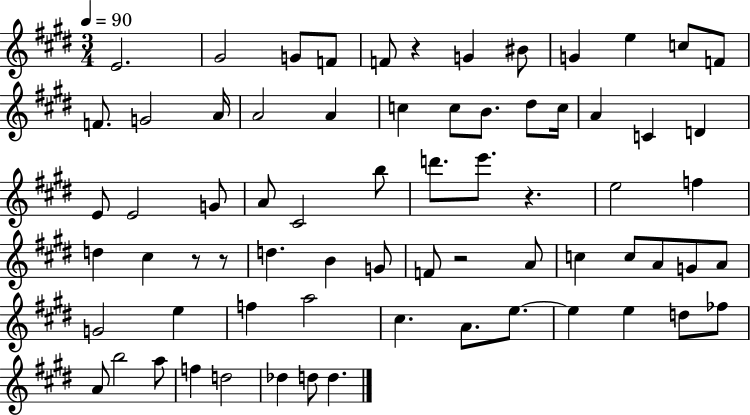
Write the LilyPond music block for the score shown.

{
  \clef treble
  \numericTimeSignature
  \time 3/4
  \key e \major
  \tempo 4 = 90
  e'2. | gis'2 g'8 f'8 | f'8 r4 g'4 bis'8 | g'4 e''4 c''8 f'8 | \break f'8. g'2 a'16 | a'2 a'4 | c''4 c''8 b'8. dis''8 c''16 | a'4 c'4 d'4 | \break e'8 e'2 g'8 | a'8 cis'2 b''8 | d'''8. e'''8. r4. | e''2 f''4 | \break d''4 cis''4 r8 r8 | d''4. b'4 g'8 | f'8 r2 a'8 | c''4 c''8 a'8 g'8 a'8 | \break g'2 e''4 | f''4 a''2 | cis''4. a'8. e''8.~ | e''4 e''4 d''8 fes''8 | \break a'8 b''2 a''8 | f''4 d''2 | des''4 d''8 d''4. | \bar "|."
}